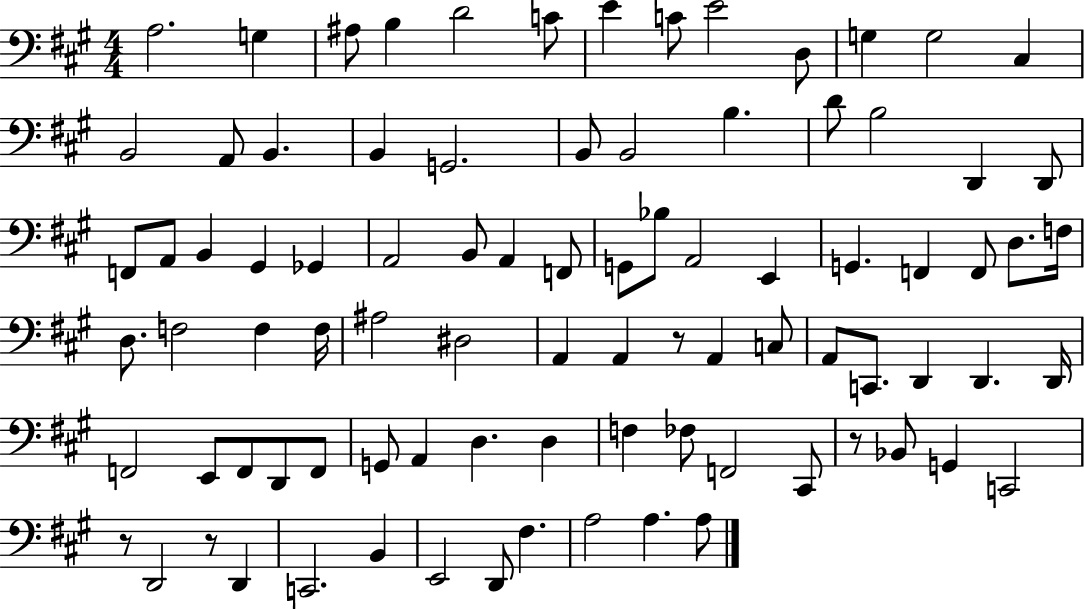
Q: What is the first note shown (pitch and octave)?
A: A3